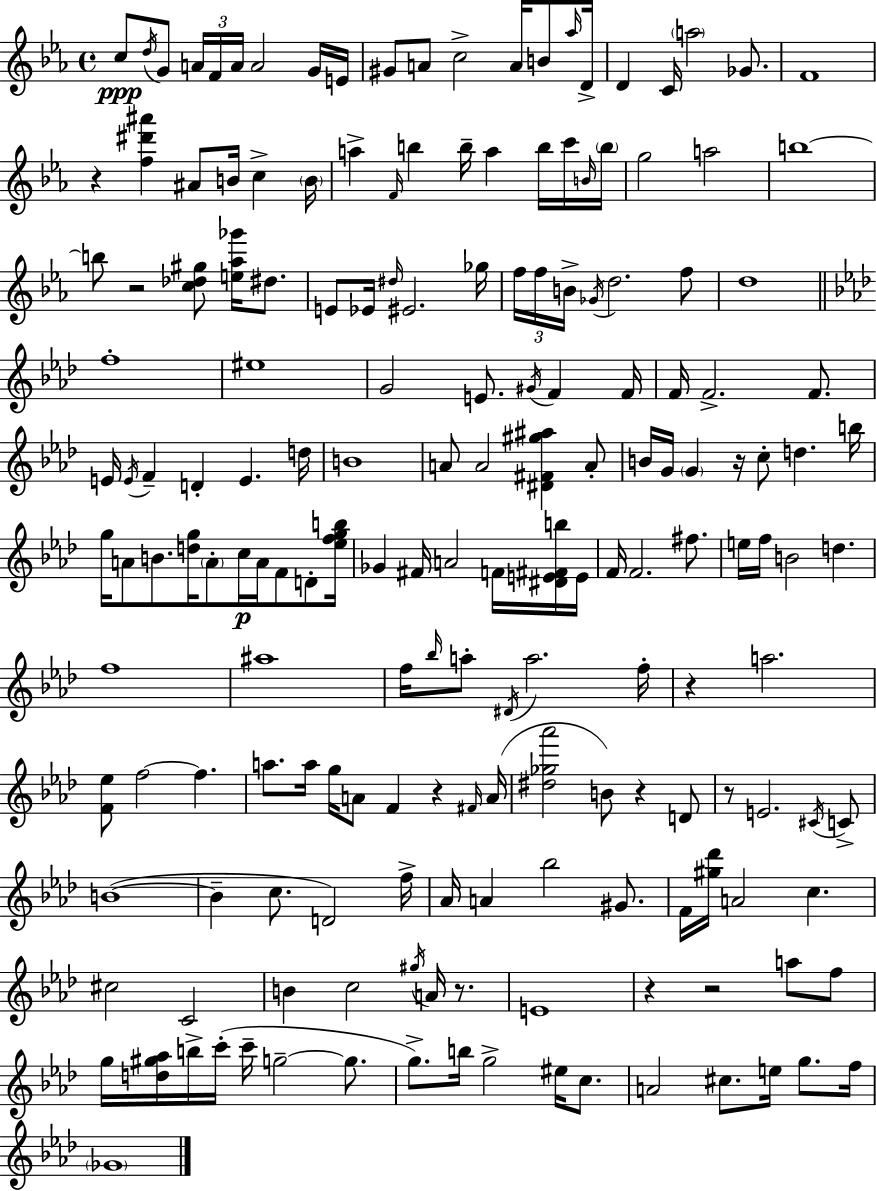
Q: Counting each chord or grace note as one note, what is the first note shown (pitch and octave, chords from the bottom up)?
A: C5